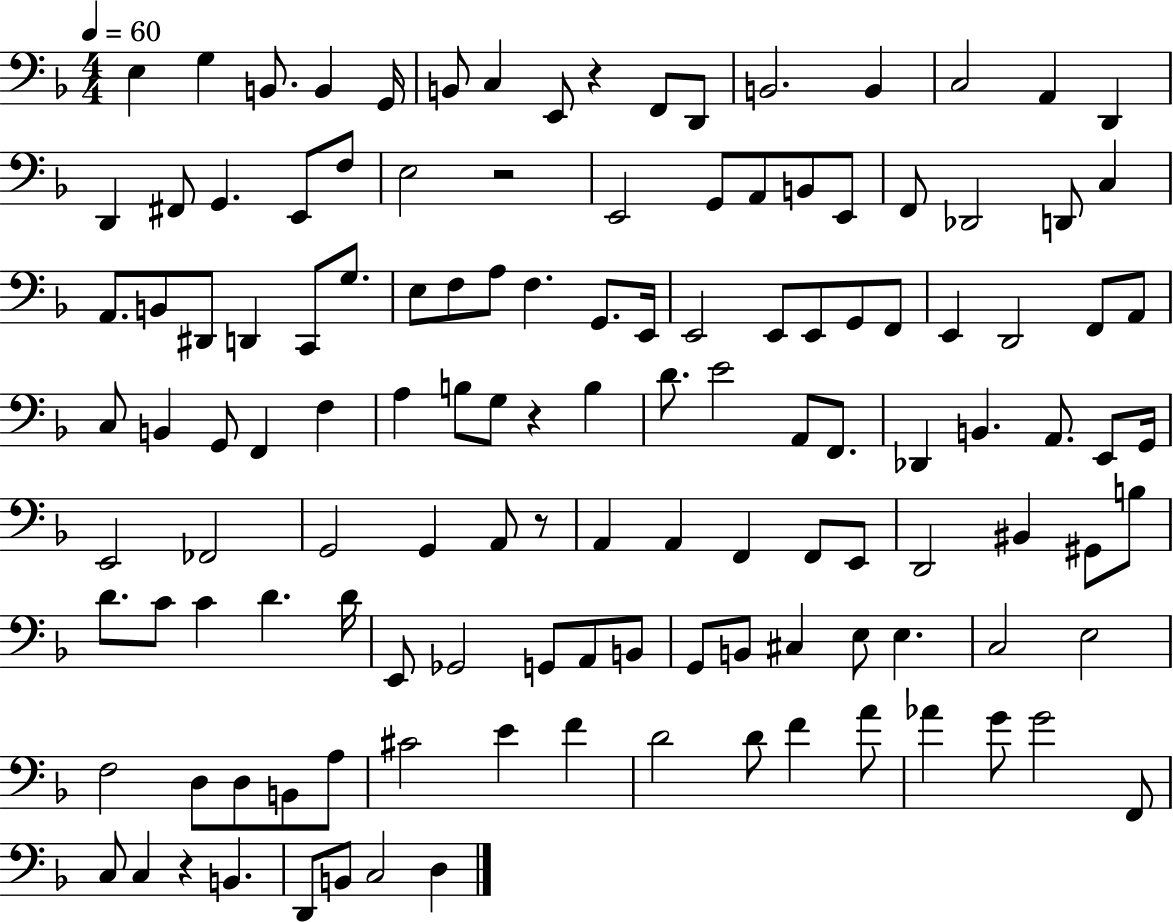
{
  \clef bass
  \numericTimeSignature
  \time 4/4
  \key f \major
  \tempo 4 = 60
  e4 g4 b,8. b,4 g,16 | b,8 c4 e,8 r4 f,8 d,8 | b,2. b,4 | c2 a,4 d,4 | \break d,4 fis,8 g,4. e,8 f8 | e2 r2 | e,2 g,8 a,8 b,8 e,8 | f,8 des,2 d,8 c4 | \break a,8. b,8 dis,8 d,4 c,8 g8. | e8 f8 a8 f4. g,8. e,16 | e,2 e,8 e,8 g,8 f,8 | e,4 d,2 f,8 a,8 | \break c8 b,4 g,8 f,4 f4 | a4 b8 g8 r4 b4 | d'8. e'2 a,8 f,8. | des,4 b,4. a,8. e,8 g,16 | \break e,2 fes,2 | g,2 g,4 a,8 r8 | a,4 a,4 f,4 f,8 e,8 | d,2 bis,4 gis,8 b8 | \break d'8. c'8 c'4 d'4. d'16 | e,8 ges,2 g,8 a,8 b,8 | g,8 b,8 cis4 e8 e4. | c2 e2 | \break f2 d8 d8 b,8 a8 | cis'2 e'4 f'4 | d'2 d'8 f'4 a'8 | aes'4 g'8 g'2 f,8 | \break c8 c4 r4 b,4. | d,8 b,8 c2 d4 | \bar "|."
}